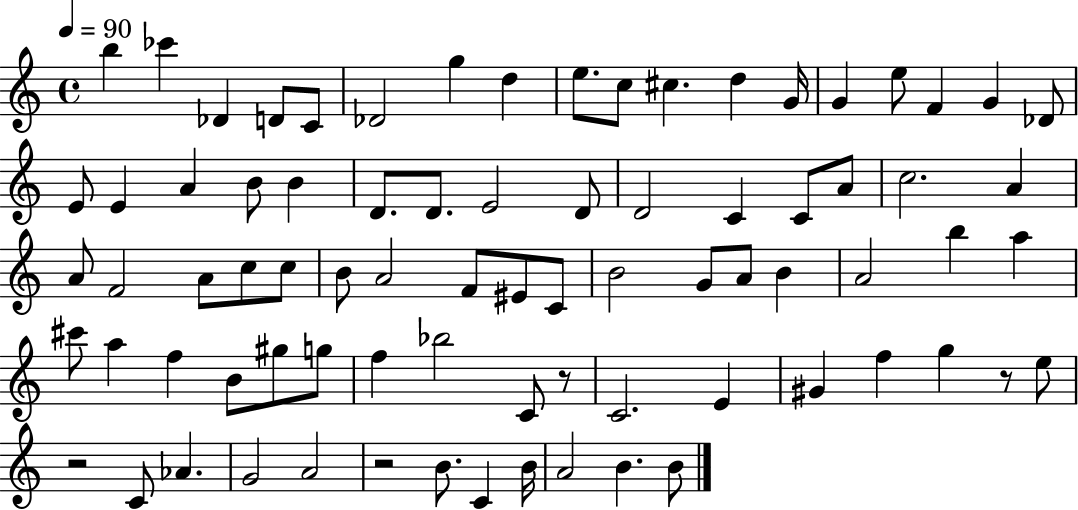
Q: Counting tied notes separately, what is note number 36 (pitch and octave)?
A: A4